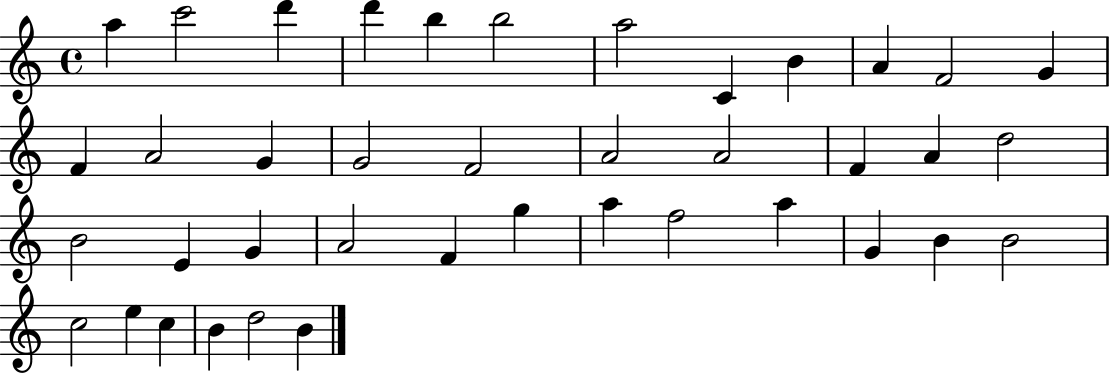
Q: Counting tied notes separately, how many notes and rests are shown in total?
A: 40